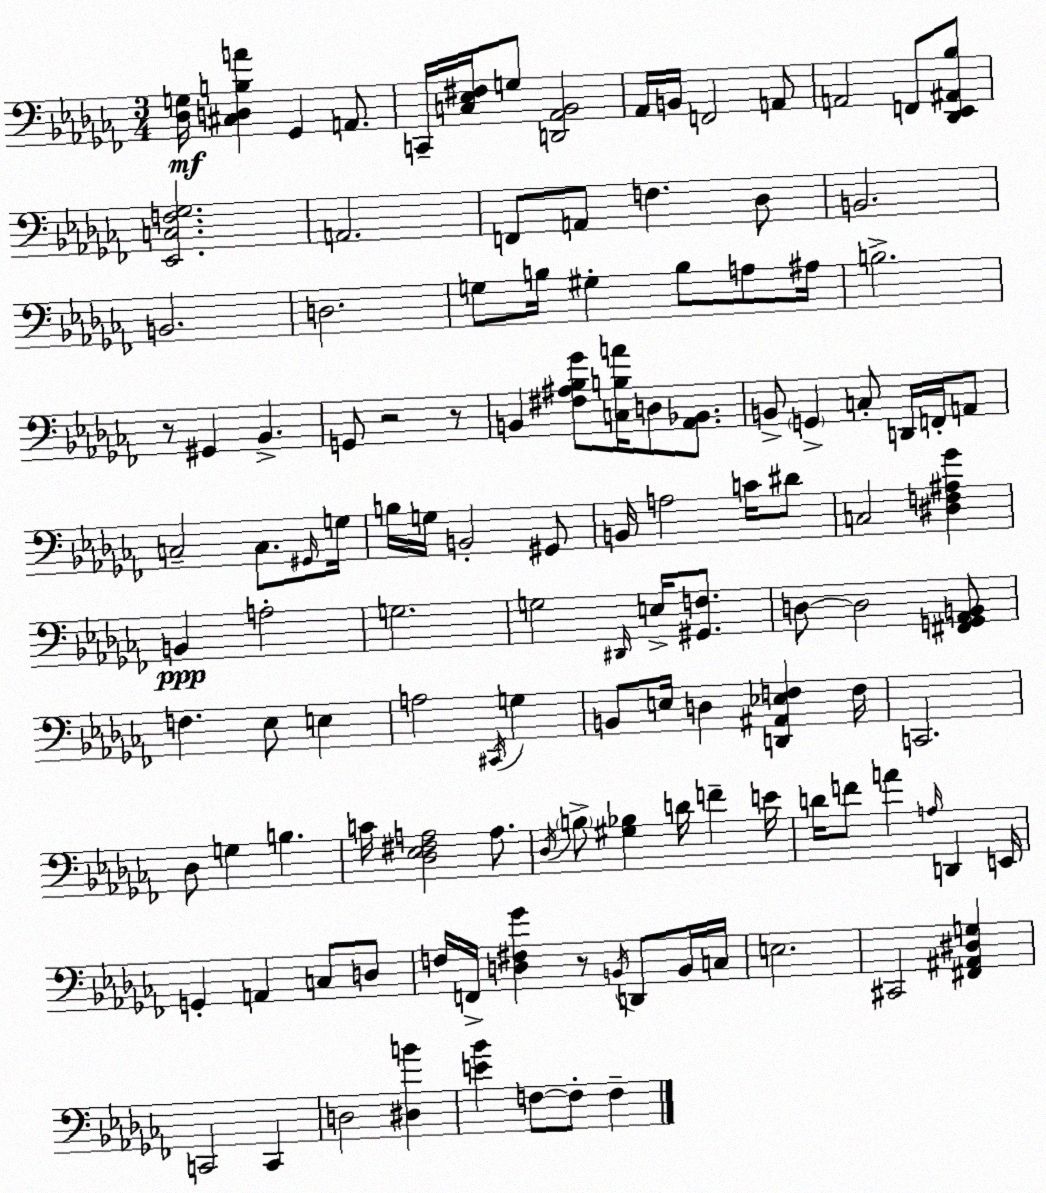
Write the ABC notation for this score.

X:1
T:
M:3/4
L:1/8
K:Abm clef=bass
!mf![D,=G,]/2 [^C,=D,=B,=A]2 _G,,2 =A,,3/2 | !tenuto!=C,,/2 [=C,E,^F,]/2 =G, [=D,,A,,B,,]4 | A,,/2 =B,,/2 =F,,4 =A,, | =A,,4 =F,, [D,,E,,^A,,B,] |
[E,,=C,=F,G,]6 | =A,,6 | =F,, =A,, =F,3 D, | =B,,6 |
=B,,6 | =D,6 | =G, =B,/2 .^G,2 =B, =A, ^A,/2 | !accent!=B,6 |
z ^G,,2 !accent!B,,3 | =G,, z4 z | =B,,2 [^F,^A,_B,G] [=C,=B,=A]/2 =D, [_A,,_B,,]3/2 | !accent!=B,, !accent!=G,,2 .=C, =D,,/2 .=F,,/2 =A,, |
!tenuto!=C,4 =C,3/2 {^G,,/2} =G,/2 | =B,/2 =G,/2 .=B,,4 ^G,, | =B,,/2 =A,4 =C/2 ^D | =C,4 [^D,=F,^A,G]2 |
!ppp!=B,,2 .=A,4 | =G,6 | =G,4 {^D,,/2} !accent!=E,/2 [^G,,=F,]3/2 | =D,- =D,4 [^F,,=G,,A,,=B,,] |
=F,3 E, =E,2 | =A,4 {/^C,,/2} =G,2 | =B,, =E,/2 =D,2 [=D,,^A,,_E,=F,]2 =F,/2 | =C,,6 |
D, =G,2 =B,3 | =C/2 [D,E,^F,=A,]4 =A,3/2 | {/D,/2} !accent!=B, [^G,_B,]2 =D/2 !tenuto!=F2 =E/2 | =D/2 =F =A2 {=A,/2} =D,,2 =E,,/2 |
.=G,,2 =A,,2 =C, =D, | =F,/2 !accent!=F,,/2 [=D,^F,G]2 z {/=B,,/2} =D,, =B,,/2 =C,/2 | =E,6 | ^C,,4 [^F,,^A,,^D,=G,]2 |
=C,,4 =C,,2 | =D,4 [^D,=B]2 | [=EB]2 =F,- .=F, !tenuto!=F,2 |]